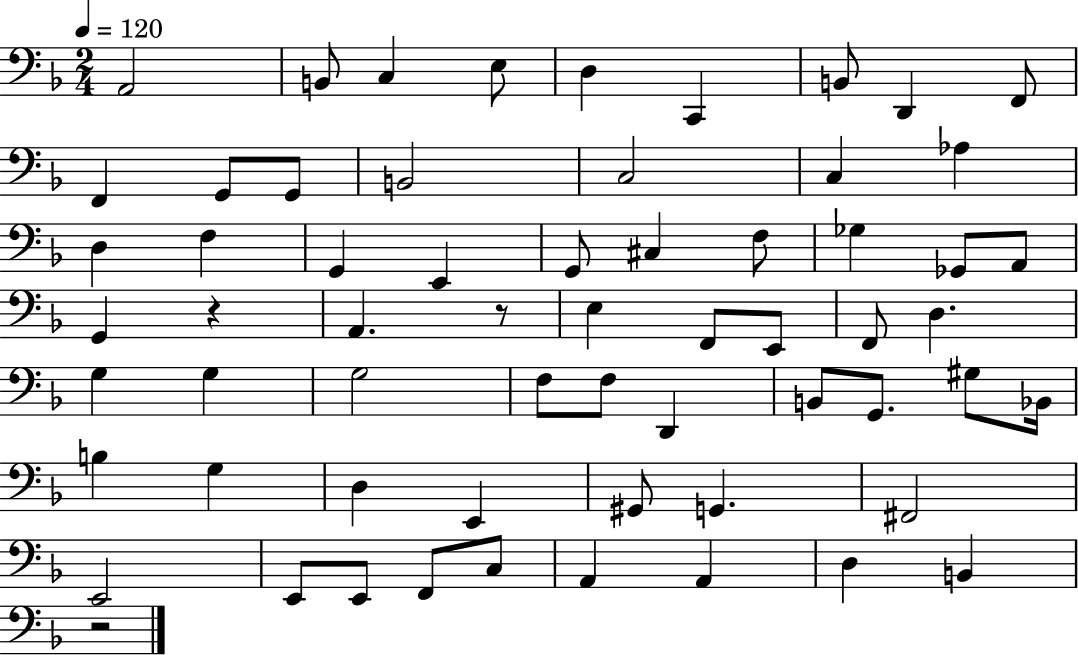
X:1
T:
M:2/4
L:1/8
Q:1/4=120
K:F clef=bass
A,,4 | =B,, C,2 E, | D,2 C,,2 | =B,, D,,2 F,, |
F,,2 G,, G,, | =B,,4 | C,4 | C,2 _A,2 |
D,2 F,2 | G,,2 E,,2 | G,, ^C,2 F, | _G,2 _G,, A,, |
G,,2 z2 | A,,3 z | E,2 F,, E,, | F,, D,3 |
G,2 G,2 | G,4 | F, F, D,,2 | =B,, G,,3/2 ^G, _B,,/2 |
=B,2 G,2 | D,2 E,,2 | ^G,, =G,,3 | ^F,,4 |
E,,4 | E,, E,, F,, C, | A,,2 A,,2 | D,2 =B,,2 |
z4 |]